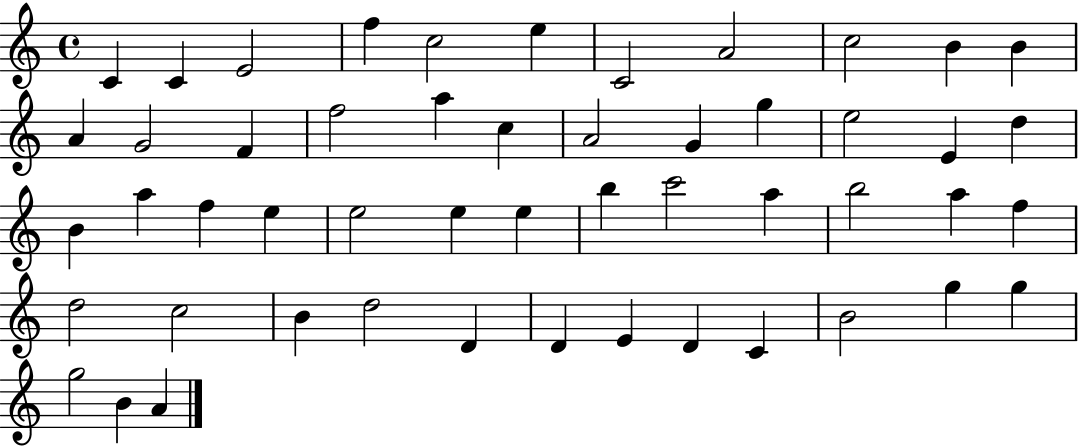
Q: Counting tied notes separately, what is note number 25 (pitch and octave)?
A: A5